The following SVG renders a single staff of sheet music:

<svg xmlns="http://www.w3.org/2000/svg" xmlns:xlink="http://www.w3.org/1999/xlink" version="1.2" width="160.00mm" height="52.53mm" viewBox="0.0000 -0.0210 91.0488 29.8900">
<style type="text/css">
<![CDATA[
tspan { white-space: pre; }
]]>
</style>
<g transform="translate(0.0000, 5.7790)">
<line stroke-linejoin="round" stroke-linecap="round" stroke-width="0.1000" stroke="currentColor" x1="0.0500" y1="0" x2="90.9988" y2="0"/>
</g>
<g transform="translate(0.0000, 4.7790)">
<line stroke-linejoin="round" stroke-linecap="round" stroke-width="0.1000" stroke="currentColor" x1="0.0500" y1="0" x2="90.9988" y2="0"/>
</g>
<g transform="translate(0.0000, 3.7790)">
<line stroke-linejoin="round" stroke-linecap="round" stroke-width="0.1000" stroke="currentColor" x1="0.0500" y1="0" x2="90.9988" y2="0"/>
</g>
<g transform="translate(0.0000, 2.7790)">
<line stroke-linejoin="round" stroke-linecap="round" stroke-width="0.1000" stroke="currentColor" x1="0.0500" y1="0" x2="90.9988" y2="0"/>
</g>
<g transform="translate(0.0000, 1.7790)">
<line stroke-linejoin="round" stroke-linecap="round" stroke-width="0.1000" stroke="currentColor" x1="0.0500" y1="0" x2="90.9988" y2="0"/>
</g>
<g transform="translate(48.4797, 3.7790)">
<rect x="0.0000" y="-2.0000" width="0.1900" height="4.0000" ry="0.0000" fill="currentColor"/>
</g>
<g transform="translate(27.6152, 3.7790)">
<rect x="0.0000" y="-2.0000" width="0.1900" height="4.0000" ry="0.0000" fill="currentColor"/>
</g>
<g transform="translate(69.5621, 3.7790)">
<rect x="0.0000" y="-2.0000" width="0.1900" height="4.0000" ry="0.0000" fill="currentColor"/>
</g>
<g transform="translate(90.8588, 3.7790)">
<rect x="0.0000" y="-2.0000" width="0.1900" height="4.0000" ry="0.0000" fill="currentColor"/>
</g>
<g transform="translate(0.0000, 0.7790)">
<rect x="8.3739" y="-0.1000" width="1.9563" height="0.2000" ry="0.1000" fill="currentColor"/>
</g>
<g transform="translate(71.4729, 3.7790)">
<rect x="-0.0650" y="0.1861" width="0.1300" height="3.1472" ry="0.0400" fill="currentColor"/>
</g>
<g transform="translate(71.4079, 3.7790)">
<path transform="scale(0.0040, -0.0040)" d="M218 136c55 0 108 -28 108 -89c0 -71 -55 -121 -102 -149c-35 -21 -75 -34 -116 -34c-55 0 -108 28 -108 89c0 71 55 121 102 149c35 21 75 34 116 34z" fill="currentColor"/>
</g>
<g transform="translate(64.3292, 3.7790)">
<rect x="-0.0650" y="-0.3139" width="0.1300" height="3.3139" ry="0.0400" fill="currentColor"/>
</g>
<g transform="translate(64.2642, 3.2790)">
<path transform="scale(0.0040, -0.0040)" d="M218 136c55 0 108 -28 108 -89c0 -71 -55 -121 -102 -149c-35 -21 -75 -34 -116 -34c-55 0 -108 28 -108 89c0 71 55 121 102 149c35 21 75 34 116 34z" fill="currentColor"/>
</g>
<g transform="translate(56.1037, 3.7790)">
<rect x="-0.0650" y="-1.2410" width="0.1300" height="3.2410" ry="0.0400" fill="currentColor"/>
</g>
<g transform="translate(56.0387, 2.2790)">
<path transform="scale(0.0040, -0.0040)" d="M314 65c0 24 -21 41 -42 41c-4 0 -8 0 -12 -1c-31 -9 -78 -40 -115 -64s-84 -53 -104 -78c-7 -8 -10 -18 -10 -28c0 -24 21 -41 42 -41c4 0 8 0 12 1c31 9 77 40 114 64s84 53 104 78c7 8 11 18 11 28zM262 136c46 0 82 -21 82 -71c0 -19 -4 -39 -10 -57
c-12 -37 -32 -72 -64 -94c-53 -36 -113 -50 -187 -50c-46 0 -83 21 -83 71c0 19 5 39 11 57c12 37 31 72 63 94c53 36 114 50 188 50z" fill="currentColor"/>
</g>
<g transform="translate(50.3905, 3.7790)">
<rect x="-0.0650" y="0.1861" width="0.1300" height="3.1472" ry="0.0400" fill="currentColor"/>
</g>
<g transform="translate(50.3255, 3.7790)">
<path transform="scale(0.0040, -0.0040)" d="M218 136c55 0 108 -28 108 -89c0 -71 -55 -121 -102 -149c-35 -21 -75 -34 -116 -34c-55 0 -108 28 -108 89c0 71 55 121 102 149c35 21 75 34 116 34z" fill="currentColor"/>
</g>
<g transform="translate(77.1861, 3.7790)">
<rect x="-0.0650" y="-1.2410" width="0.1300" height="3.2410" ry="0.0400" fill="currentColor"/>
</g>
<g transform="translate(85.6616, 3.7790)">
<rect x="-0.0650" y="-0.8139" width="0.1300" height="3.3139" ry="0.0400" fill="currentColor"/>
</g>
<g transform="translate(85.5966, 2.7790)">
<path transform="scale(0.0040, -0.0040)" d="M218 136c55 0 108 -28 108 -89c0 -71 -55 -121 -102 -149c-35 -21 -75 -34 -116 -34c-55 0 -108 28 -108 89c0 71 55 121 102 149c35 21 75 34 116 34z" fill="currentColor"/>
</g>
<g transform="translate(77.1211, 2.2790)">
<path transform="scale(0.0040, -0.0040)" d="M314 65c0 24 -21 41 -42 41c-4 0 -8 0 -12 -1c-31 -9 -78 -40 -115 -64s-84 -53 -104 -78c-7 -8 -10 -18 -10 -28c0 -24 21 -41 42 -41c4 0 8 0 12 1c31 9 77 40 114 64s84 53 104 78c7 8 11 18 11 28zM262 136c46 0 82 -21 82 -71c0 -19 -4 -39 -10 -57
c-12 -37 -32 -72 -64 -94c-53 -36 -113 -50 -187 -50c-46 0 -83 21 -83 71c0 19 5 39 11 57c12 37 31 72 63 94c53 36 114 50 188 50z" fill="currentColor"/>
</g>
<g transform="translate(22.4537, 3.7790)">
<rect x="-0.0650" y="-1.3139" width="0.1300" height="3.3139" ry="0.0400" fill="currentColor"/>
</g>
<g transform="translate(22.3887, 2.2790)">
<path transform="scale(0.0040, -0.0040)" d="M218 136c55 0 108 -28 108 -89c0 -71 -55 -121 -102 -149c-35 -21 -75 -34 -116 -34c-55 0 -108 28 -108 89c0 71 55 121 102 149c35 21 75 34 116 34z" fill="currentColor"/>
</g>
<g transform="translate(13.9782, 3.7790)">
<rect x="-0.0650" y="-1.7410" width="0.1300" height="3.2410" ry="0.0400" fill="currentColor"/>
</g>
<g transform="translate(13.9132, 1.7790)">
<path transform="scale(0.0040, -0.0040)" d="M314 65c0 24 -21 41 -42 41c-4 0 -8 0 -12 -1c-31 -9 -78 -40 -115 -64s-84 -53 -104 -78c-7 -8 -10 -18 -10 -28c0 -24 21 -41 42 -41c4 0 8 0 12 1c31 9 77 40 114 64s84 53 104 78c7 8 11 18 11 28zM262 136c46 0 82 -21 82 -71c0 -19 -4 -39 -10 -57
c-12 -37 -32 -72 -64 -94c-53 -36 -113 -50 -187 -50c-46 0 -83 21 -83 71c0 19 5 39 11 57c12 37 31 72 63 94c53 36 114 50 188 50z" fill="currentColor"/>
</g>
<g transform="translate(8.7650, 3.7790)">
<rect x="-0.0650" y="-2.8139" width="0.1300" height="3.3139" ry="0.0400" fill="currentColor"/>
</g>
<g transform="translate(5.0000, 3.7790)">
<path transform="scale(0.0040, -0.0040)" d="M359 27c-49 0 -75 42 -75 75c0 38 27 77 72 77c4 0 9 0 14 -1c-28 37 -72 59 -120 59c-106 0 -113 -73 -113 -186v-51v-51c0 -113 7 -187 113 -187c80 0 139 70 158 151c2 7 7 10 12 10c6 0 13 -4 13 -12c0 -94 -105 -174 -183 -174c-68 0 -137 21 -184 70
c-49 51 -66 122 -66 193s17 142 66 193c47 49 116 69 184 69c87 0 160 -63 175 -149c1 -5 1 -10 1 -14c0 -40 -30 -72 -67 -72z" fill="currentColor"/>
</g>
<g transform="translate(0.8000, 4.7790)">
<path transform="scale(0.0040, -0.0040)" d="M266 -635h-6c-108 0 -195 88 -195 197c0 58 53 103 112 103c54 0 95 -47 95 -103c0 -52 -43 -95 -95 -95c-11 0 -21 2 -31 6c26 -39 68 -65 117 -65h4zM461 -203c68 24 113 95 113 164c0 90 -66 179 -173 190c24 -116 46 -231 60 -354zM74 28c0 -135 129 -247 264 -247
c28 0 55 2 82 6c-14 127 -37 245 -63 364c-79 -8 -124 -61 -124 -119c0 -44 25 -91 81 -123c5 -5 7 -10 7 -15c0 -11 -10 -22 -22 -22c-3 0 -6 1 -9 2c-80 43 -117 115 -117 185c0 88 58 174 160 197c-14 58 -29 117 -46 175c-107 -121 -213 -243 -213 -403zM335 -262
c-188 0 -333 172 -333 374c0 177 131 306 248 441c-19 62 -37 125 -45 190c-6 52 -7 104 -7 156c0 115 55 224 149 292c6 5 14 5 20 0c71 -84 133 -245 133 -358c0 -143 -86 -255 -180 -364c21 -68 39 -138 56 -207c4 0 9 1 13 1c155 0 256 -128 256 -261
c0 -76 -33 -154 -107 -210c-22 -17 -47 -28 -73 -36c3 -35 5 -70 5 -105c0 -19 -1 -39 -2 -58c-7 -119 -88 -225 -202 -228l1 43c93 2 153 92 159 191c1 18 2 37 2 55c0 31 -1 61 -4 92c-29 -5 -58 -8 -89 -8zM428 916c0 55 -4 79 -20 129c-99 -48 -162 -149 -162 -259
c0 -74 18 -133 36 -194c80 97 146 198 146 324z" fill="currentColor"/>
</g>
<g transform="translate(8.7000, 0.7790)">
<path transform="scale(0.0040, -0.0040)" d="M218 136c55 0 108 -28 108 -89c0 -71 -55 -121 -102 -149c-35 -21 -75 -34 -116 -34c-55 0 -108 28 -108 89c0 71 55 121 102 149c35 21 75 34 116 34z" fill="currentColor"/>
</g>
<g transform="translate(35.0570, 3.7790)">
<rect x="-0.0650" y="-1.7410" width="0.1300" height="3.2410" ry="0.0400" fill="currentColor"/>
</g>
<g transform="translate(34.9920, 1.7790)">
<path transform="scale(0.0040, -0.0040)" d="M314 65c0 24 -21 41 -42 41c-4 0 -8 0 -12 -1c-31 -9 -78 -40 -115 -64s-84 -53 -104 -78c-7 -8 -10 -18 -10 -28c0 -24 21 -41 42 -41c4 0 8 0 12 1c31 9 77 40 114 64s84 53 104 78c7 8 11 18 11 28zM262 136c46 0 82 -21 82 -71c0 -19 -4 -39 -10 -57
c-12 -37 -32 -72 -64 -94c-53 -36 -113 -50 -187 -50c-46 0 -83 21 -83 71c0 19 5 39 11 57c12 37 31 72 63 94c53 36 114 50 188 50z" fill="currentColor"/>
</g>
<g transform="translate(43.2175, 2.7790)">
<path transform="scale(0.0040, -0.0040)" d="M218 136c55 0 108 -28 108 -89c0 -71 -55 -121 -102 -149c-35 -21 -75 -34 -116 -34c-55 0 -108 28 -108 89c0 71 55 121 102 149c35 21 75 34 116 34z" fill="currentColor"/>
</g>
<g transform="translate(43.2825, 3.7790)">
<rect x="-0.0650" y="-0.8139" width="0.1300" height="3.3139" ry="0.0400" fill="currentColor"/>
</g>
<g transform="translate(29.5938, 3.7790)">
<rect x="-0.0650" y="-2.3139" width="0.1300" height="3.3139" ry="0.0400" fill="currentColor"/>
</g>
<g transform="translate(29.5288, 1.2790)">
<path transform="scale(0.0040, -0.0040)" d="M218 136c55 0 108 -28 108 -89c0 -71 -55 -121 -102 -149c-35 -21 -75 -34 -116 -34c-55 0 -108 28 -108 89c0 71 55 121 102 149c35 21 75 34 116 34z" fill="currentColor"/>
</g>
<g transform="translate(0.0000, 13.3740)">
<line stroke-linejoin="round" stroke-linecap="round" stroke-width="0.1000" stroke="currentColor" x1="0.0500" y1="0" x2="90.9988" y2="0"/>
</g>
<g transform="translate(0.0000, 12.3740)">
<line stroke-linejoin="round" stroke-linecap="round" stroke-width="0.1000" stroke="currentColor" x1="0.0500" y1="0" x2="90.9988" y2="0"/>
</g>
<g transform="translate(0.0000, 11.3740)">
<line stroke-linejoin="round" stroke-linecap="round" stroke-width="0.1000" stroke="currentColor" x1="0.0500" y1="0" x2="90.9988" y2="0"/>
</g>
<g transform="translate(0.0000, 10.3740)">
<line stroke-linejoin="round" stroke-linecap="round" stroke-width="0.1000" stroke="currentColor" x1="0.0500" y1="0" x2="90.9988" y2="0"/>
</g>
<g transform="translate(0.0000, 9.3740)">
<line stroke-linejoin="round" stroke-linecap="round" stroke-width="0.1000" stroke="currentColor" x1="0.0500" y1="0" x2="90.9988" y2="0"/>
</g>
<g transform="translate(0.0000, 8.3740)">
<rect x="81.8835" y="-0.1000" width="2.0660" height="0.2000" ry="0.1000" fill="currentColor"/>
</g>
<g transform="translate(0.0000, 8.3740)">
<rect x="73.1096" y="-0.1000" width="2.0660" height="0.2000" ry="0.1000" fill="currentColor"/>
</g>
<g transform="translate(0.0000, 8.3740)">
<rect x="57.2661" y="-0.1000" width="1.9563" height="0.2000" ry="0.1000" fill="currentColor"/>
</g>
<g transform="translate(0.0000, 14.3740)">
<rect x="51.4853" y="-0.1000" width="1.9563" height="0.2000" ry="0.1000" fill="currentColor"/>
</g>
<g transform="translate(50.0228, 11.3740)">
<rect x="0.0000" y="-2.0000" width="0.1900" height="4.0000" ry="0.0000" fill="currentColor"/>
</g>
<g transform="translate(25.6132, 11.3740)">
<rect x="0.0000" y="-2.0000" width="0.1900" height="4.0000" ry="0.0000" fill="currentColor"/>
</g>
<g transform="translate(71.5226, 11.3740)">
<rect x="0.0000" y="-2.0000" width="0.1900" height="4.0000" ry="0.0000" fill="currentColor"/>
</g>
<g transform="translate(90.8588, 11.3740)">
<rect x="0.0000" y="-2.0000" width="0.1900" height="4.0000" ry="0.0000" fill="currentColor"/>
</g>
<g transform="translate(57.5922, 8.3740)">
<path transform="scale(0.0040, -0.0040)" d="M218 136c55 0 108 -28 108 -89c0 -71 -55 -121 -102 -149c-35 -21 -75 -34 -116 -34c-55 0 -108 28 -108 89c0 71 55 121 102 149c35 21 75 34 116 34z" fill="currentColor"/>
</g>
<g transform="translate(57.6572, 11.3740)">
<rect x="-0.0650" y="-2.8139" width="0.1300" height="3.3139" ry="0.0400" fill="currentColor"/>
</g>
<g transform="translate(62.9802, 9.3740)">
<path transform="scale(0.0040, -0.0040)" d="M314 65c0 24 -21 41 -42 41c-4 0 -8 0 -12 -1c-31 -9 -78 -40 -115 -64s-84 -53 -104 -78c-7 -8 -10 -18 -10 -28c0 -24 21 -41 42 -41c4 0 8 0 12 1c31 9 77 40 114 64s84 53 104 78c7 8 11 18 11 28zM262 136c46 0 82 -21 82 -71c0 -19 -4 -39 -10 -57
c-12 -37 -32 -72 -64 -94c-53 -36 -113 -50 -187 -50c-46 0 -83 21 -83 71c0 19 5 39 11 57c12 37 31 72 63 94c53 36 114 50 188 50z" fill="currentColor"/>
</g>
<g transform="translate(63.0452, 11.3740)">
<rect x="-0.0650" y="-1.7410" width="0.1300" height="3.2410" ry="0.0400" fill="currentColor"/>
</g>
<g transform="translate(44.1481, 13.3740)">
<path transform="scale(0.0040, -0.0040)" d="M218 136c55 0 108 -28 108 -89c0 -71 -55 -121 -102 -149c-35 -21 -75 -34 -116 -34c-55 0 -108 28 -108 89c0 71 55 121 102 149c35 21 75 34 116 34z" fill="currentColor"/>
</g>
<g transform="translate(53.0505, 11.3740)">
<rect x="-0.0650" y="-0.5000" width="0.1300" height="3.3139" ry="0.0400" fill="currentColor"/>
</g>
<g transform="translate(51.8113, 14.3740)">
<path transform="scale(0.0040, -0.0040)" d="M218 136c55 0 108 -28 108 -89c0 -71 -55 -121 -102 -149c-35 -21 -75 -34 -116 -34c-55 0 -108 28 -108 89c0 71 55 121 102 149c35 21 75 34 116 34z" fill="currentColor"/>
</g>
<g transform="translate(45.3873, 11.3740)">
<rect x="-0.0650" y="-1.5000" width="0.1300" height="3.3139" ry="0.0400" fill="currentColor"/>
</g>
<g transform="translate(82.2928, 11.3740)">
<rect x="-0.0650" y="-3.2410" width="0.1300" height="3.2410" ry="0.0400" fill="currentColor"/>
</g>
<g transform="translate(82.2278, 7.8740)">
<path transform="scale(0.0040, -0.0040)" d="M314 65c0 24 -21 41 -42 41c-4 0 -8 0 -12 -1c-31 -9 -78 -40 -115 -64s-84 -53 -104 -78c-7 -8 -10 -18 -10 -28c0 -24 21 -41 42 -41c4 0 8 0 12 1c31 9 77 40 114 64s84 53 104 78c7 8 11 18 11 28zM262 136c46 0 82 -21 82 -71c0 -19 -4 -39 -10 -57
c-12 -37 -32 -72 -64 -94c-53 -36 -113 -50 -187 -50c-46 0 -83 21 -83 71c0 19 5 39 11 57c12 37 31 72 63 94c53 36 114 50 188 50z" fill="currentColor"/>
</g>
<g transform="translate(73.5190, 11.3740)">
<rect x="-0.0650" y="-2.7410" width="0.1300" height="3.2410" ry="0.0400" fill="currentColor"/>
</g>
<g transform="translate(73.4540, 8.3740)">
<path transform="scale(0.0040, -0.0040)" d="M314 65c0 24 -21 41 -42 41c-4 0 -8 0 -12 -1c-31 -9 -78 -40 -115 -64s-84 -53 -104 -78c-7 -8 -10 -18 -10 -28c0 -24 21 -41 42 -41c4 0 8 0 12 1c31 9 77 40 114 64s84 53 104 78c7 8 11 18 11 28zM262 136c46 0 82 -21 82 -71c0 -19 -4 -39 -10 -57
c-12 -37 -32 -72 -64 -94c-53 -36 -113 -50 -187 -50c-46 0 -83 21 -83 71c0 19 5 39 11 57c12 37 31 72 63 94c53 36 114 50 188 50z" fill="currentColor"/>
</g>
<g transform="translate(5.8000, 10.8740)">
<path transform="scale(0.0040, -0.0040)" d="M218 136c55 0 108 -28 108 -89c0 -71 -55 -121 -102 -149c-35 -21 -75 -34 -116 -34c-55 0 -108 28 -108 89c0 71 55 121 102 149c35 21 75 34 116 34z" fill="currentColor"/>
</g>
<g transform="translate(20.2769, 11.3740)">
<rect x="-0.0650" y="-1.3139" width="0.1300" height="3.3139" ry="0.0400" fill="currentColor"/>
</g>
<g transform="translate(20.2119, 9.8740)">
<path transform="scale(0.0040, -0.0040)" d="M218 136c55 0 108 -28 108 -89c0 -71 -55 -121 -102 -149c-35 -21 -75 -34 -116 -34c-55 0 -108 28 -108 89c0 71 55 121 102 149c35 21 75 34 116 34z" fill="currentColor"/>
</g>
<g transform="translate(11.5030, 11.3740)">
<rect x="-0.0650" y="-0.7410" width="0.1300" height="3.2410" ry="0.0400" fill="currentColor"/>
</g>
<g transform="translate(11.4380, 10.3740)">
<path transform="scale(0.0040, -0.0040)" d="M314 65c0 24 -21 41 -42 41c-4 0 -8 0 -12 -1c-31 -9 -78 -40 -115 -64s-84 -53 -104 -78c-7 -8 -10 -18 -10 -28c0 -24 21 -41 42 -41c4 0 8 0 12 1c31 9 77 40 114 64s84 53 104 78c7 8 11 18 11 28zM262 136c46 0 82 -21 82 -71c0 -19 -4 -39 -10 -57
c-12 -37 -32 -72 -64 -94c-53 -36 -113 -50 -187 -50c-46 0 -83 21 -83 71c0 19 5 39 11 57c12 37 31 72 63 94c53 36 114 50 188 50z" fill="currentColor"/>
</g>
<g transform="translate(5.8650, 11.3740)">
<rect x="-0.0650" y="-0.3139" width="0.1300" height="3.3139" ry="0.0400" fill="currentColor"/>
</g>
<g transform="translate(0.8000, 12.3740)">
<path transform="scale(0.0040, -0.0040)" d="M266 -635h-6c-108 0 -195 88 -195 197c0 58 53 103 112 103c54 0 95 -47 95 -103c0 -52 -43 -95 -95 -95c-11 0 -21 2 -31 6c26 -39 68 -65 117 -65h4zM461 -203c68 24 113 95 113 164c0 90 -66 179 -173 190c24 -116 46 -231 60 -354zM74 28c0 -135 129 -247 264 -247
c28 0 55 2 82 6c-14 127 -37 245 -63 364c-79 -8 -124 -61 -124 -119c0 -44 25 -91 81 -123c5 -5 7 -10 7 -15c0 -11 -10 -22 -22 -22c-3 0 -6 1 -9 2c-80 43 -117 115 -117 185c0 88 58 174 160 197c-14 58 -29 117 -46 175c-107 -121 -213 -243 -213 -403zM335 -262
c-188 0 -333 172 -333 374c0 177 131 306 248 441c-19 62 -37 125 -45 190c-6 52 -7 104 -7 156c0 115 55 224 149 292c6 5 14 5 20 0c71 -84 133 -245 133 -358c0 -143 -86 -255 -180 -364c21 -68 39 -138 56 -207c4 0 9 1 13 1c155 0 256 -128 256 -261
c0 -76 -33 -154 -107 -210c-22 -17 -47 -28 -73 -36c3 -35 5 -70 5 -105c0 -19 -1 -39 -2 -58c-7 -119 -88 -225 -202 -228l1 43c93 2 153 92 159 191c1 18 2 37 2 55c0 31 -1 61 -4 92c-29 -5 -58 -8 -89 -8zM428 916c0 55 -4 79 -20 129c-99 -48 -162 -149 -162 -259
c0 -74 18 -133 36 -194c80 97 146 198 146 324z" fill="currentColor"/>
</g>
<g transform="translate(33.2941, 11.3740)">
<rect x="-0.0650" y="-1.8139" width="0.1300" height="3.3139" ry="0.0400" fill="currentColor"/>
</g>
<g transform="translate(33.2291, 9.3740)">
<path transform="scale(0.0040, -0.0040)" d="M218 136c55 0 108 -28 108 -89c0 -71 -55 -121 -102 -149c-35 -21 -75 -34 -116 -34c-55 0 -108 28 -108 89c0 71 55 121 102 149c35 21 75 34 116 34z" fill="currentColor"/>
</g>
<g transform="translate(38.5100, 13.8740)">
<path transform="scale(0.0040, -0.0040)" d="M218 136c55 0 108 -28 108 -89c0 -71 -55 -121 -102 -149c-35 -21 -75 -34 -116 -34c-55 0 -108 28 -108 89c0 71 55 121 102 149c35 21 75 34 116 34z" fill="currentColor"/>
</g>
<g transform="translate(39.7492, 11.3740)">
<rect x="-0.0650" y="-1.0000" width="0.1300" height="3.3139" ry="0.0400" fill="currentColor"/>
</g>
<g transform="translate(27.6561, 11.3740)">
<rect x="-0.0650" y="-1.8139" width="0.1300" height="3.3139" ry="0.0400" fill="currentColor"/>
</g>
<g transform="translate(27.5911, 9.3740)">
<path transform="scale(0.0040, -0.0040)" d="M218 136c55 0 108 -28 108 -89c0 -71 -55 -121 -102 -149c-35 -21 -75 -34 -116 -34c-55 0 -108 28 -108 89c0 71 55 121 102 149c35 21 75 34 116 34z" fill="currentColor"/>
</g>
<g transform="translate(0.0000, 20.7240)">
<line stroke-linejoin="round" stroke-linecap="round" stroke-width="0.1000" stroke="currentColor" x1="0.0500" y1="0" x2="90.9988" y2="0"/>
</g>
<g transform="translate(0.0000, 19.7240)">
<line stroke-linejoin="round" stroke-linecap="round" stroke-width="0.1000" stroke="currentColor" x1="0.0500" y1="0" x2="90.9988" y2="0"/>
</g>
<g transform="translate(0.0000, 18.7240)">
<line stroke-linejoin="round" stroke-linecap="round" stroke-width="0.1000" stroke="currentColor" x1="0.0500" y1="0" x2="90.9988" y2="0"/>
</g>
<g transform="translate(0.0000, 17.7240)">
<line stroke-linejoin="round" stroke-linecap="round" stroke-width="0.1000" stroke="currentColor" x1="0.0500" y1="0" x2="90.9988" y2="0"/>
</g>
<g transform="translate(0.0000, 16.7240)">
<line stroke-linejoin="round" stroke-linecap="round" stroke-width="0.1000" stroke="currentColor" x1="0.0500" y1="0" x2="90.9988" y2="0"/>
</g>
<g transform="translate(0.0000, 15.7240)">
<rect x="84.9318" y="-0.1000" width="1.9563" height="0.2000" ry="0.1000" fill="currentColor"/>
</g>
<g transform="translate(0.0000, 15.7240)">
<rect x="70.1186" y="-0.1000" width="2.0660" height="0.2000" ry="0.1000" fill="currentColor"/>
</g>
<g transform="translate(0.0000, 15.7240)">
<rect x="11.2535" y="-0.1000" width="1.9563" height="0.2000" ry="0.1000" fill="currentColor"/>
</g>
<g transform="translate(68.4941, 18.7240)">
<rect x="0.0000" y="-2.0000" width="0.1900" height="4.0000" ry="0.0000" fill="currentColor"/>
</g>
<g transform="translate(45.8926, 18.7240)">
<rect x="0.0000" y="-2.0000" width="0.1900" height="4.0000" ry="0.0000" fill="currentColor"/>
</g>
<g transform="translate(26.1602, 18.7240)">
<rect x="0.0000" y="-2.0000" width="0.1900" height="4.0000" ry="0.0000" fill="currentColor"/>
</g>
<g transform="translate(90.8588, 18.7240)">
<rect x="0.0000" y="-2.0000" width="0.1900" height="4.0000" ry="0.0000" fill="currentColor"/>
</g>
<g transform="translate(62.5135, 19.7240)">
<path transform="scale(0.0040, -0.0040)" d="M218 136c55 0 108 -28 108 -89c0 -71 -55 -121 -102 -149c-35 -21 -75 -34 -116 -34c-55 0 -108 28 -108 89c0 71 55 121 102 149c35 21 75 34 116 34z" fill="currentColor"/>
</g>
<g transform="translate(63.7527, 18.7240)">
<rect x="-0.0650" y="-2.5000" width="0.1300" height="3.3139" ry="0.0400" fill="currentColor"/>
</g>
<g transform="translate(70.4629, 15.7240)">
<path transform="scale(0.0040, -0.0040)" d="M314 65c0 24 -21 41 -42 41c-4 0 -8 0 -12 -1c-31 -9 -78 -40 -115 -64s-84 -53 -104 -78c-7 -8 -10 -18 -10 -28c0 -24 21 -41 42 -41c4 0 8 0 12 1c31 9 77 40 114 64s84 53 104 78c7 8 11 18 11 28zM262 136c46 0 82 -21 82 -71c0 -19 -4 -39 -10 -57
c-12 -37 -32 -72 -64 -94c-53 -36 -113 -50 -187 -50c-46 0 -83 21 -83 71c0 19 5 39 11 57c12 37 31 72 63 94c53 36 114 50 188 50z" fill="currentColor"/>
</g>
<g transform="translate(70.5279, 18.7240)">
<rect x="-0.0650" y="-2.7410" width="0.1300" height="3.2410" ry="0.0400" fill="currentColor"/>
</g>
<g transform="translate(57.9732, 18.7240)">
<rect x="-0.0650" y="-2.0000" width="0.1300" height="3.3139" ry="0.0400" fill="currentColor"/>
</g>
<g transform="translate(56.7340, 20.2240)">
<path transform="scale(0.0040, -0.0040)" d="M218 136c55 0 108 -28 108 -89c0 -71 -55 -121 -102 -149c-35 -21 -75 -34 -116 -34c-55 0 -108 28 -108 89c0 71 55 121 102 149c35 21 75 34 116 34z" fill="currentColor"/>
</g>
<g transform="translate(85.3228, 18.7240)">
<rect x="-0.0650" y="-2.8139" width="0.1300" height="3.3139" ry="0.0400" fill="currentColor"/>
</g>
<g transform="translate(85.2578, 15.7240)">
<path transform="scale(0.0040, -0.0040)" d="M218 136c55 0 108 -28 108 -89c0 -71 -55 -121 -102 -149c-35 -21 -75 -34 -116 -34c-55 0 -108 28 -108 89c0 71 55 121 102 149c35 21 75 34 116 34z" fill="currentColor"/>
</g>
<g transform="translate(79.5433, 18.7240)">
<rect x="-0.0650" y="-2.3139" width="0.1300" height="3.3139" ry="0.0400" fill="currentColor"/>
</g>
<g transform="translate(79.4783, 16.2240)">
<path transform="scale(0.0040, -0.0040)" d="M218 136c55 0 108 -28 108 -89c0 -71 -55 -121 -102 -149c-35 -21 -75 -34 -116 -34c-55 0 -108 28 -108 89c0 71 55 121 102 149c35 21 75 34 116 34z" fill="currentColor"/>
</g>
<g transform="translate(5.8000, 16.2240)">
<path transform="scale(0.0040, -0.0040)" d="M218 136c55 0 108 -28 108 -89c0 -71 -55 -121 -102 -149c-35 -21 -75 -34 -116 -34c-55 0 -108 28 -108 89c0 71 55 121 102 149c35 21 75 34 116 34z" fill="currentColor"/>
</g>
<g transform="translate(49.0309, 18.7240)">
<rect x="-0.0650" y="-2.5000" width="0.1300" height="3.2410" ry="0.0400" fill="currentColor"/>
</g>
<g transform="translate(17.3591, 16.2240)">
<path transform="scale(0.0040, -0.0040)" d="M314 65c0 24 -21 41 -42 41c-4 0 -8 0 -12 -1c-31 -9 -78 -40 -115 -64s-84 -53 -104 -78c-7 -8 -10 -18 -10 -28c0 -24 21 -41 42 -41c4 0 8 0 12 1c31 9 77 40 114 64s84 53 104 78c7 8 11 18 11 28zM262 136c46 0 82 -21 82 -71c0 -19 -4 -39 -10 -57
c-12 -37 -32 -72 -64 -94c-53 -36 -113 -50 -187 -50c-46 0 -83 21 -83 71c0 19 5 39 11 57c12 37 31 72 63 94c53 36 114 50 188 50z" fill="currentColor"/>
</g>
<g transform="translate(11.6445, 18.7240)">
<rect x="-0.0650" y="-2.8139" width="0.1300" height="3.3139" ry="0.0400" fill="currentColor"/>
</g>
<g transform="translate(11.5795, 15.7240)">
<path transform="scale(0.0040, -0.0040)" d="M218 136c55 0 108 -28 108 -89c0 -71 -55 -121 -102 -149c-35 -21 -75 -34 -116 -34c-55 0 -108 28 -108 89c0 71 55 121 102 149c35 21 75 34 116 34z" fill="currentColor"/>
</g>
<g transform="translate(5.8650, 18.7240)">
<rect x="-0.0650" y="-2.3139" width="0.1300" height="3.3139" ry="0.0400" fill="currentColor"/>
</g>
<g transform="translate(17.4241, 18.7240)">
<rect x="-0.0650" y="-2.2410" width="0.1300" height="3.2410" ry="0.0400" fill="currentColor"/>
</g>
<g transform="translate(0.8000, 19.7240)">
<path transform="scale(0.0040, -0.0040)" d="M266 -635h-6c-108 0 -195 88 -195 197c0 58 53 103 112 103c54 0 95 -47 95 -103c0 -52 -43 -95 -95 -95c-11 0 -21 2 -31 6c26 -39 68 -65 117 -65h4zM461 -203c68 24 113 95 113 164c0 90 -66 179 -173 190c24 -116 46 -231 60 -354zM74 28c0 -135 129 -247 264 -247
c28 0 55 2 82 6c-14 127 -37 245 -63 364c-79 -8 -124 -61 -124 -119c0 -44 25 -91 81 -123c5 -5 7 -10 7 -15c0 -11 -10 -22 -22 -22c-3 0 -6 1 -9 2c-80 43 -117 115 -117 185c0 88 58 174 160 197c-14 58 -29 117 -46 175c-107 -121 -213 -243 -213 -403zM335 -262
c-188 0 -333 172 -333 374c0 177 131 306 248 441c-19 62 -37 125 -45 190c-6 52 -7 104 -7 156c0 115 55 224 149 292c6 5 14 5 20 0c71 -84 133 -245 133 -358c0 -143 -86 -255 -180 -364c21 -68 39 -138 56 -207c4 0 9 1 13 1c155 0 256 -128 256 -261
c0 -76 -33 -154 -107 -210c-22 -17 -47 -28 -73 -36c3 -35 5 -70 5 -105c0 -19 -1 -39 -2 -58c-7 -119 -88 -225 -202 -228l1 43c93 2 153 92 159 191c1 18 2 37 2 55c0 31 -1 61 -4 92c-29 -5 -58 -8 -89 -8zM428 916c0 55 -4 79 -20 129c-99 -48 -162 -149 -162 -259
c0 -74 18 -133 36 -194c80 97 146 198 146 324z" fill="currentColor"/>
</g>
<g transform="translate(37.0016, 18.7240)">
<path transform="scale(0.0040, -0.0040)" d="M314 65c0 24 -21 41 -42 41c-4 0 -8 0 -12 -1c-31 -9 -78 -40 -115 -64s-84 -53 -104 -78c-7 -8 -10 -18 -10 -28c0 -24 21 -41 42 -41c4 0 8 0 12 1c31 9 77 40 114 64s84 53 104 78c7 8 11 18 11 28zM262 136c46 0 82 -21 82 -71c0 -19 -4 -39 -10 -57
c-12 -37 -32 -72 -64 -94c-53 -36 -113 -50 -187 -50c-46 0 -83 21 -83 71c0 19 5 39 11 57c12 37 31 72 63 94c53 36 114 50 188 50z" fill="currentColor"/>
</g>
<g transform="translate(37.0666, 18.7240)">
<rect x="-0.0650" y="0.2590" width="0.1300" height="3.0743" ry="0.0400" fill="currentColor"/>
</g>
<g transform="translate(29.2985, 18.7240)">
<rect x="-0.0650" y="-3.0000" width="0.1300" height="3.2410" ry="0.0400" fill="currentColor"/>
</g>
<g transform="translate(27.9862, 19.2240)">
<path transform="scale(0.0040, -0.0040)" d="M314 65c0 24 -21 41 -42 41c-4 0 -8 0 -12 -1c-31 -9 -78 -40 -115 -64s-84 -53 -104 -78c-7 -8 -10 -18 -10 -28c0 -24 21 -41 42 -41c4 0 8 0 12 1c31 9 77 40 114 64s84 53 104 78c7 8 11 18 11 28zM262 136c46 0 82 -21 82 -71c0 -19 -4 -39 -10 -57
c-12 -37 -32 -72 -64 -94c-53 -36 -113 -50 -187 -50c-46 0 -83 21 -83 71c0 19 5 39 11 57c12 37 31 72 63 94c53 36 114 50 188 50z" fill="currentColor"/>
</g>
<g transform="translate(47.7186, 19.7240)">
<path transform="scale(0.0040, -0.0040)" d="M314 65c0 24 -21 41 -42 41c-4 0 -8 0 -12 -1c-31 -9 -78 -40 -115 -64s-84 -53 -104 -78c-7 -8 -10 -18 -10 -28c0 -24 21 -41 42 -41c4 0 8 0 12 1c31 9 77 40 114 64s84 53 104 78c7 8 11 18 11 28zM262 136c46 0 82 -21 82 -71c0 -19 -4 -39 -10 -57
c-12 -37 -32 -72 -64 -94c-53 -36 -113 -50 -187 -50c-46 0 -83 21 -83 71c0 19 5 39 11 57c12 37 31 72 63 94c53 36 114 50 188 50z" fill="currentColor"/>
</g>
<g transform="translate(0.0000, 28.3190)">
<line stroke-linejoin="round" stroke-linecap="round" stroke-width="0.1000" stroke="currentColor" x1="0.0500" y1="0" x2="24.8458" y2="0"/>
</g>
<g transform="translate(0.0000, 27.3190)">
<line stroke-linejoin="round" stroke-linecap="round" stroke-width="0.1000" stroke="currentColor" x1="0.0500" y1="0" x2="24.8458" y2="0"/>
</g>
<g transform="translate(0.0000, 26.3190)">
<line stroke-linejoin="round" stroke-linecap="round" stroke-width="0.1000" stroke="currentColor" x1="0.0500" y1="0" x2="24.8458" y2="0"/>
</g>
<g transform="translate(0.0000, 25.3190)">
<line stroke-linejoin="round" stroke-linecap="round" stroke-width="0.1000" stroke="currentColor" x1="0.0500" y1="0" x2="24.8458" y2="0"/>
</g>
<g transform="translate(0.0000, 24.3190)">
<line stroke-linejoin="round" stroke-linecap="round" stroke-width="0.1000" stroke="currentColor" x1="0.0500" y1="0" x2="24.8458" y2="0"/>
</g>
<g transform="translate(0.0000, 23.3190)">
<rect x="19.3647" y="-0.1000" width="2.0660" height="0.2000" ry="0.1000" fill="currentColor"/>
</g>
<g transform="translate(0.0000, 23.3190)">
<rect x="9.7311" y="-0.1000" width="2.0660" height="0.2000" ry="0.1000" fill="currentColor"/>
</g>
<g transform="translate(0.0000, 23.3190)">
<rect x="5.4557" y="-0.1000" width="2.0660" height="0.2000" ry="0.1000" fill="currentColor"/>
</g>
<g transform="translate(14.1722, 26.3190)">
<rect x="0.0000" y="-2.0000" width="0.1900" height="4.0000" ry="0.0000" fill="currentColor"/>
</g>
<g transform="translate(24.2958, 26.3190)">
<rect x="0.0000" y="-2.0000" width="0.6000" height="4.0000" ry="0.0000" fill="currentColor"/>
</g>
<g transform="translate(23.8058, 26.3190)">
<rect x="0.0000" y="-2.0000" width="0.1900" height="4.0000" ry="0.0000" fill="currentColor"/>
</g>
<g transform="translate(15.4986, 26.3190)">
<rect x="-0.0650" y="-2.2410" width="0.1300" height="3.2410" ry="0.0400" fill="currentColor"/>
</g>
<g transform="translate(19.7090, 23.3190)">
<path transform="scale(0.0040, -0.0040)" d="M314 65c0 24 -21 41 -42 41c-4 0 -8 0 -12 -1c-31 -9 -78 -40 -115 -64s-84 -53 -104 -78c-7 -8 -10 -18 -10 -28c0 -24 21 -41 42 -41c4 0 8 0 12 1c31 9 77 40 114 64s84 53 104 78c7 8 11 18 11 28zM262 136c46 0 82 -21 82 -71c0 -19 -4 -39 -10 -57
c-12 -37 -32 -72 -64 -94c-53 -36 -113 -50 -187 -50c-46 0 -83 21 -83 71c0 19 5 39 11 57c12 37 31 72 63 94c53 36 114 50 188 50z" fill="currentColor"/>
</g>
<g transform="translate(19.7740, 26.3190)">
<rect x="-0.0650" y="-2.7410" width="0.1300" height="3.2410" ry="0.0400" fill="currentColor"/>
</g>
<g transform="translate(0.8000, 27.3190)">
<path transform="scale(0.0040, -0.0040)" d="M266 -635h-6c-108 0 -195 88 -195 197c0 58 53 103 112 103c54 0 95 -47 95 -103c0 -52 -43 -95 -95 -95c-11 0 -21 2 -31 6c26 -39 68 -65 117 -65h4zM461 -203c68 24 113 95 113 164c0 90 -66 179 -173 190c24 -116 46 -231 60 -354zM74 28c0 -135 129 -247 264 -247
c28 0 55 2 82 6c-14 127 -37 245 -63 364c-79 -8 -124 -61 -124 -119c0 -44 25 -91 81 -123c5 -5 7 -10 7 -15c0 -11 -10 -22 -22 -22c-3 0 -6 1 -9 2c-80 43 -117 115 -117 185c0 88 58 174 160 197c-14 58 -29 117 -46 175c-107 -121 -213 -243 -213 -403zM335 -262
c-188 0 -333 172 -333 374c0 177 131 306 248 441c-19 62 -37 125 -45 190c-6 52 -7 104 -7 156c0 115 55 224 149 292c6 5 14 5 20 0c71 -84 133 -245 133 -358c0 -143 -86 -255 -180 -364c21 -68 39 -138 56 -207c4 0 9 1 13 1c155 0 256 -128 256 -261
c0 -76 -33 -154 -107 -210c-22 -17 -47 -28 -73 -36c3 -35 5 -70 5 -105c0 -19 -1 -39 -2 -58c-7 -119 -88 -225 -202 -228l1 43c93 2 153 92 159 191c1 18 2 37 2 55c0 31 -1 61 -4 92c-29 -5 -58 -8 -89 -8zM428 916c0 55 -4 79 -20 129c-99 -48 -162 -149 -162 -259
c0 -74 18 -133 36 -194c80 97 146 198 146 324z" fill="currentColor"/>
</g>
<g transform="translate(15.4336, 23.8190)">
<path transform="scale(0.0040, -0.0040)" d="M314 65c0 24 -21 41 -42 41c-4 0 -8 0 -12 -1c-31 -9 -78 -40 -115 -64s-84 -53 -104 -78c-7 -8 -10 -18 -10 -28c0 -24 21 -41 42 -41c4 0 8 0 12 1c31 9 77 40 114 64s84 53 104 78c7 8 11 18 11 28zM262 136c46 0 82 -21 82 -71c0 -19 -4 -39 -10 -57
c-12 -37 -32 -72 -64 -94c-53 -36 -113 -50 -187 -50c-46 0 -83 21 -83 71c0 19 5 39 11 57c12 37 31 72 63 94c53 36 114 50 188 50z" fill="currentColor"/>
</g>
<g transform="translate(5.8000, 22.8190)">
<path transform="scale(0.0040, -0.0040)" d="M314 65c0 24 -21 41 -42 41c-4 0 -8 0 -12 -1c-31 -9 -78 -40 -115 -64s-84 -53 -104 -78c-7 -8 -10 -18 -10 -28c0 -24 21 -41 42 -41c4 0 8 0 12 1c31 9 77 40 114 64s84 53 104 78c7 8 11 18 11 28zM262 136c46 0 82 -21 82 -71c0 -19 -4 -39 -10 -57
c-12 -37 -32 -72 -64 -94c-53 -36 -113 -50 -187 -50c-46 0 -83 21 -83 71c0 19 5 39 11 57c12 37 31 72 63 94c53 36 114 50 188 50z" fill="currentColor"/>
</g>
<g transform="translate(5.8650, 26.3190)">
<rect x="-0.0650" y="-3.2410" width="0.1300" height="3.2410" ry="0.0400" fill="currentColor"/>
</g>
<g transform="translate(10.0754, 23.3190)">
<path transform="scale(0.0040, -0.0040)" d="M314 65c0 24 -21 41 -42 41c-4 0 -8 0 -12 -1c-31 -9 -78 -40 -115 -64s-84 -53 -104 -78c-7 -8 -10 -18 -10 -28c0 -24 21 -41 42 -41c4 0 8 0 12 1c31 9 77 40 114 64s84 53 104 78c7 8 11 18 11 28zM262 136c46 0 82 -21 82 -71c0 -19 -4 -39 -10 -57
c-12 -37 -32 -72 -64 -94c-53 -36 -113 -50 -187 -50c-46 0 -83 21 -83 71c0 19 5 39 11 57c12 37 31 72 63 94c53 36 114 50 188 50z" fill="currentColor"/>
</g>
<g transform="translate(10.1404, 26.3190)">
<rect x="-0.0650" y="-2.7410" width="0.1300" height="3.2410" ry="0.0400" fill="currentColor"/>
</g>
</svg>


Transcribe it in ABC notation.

X:1
T:
M:C
L:1/8
K:C
a2 f4 e2 | g2 f4 d2 | B2 e4 c2 | B2 e4 d2 |
c2 d4 e2 | f2 f2 D2 E2 | C2 a2 f4 | a4 b4 |
g2 a2 g4 | A4 B4 | G4 F2 G2 | a4 g2 a2 |
b4 a4 | g4 a4 |]